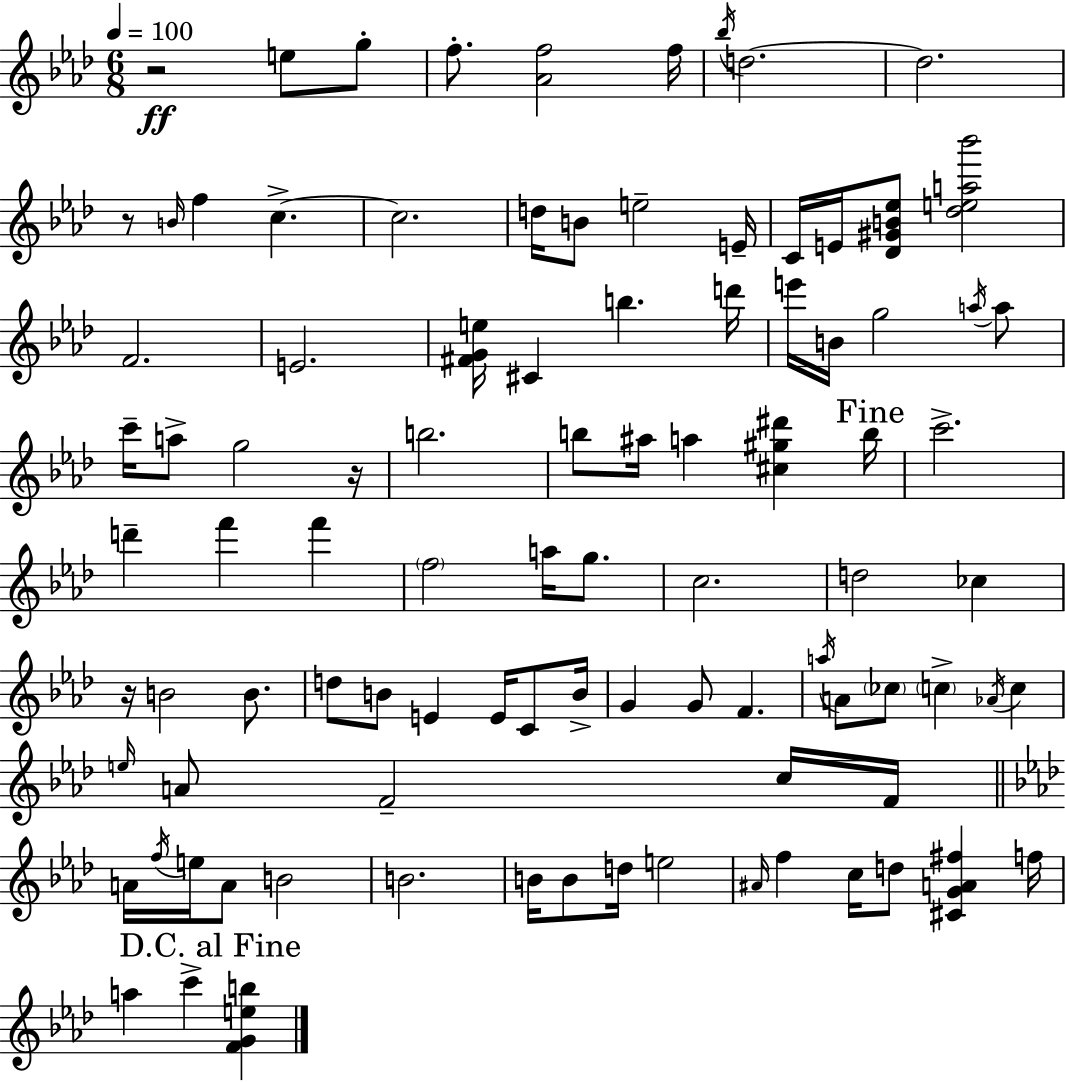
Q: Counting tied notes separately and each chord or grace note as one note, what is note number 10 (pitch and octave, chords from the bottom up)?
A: F5